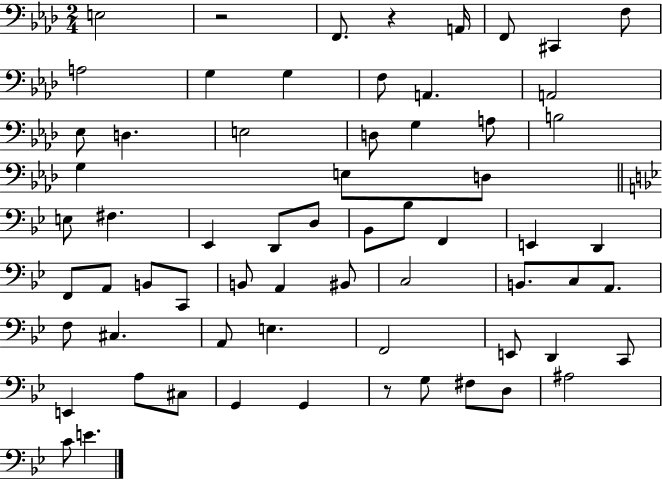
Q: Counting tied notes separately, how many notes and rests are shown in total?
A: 65